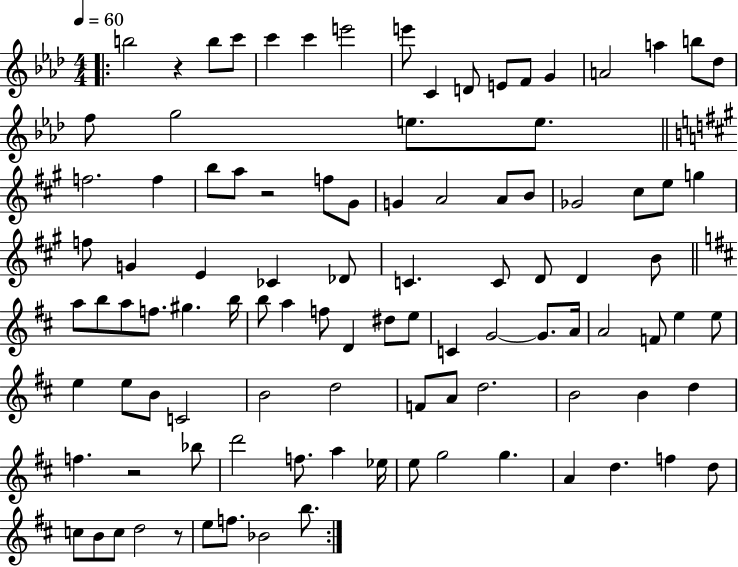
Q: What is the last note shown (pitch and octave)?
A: B5